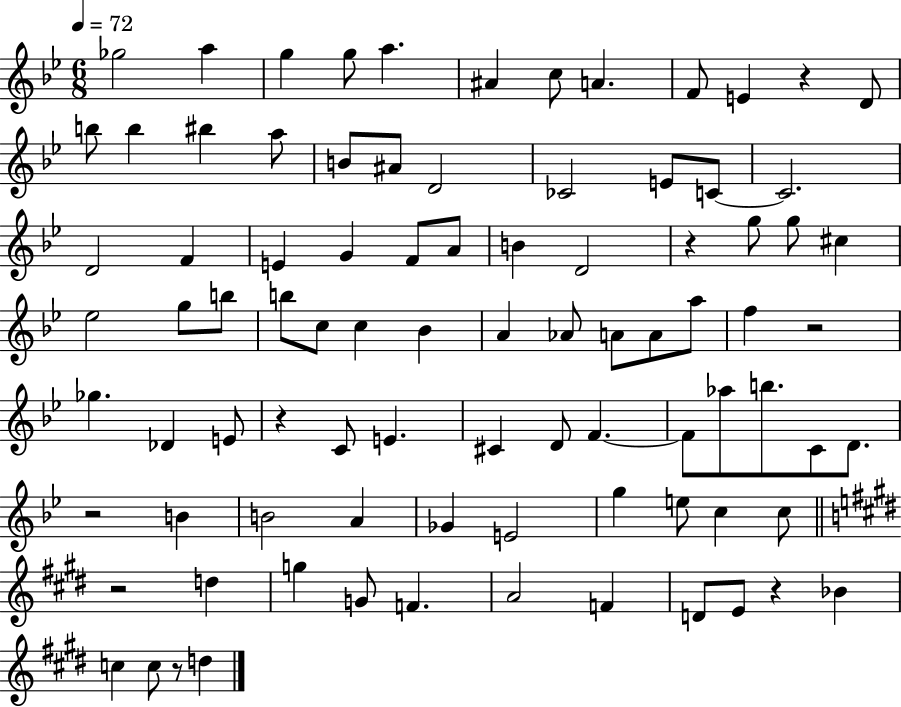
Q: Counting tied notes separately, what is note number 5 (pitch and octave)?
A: A5